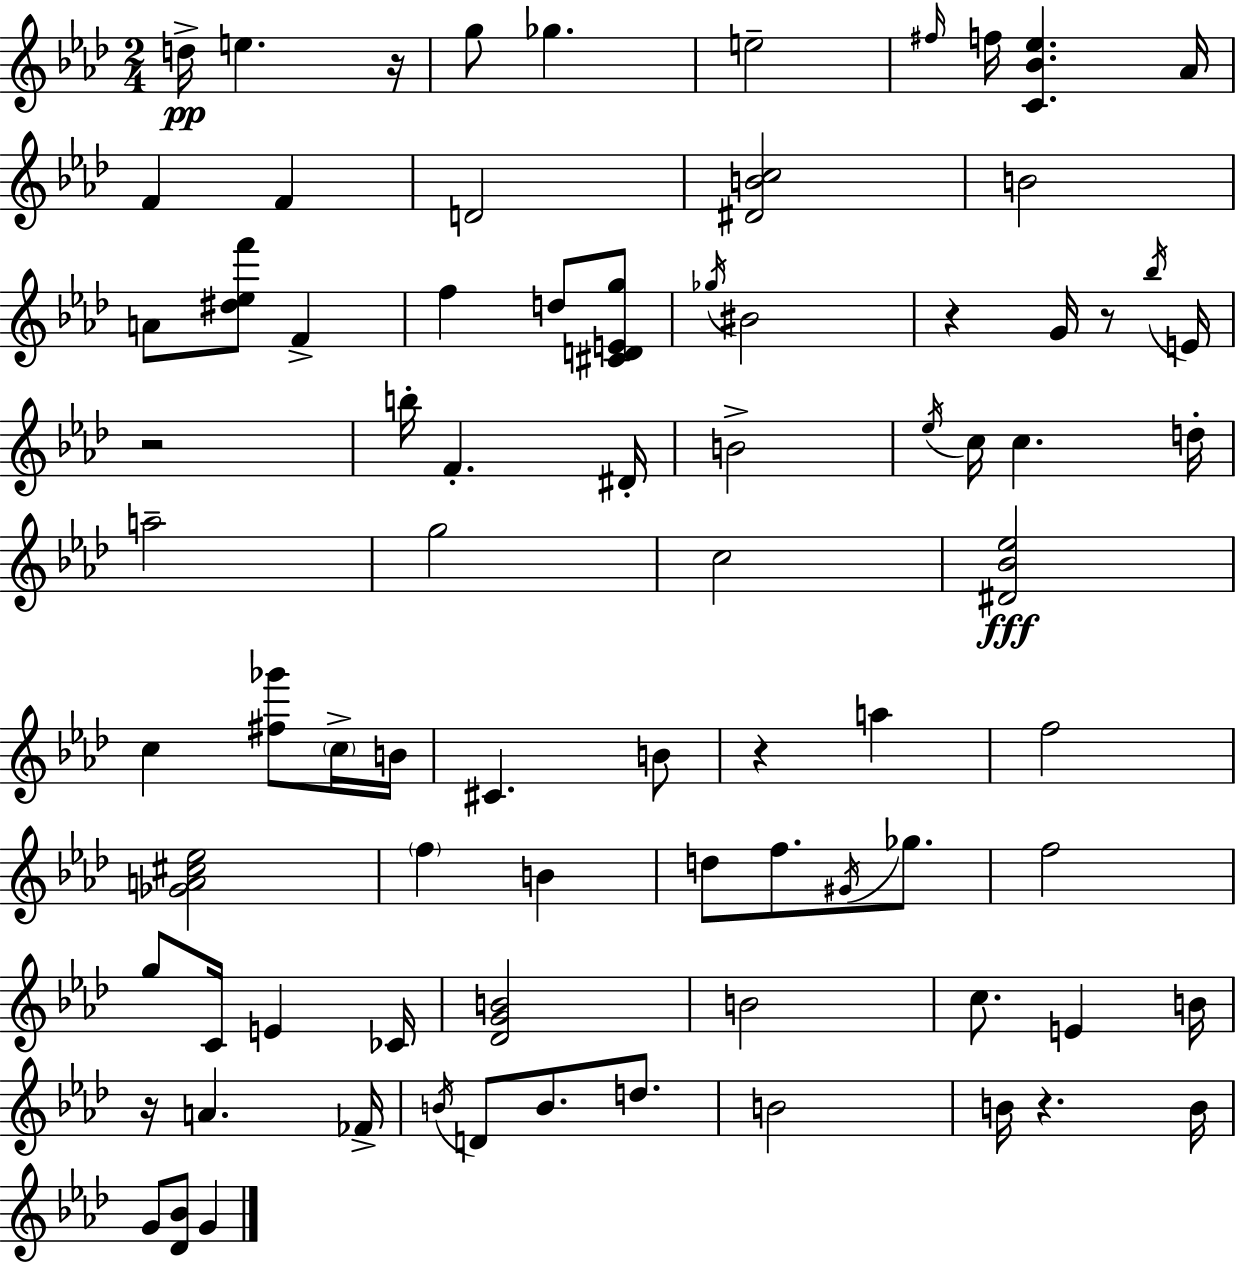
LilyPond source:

{
  \clef treble
  \numericTimeSignature
  \time 2/4
  \key aes \major
  d''16->\pp e''4. r16 | g''8 ges''4. | e''2-- | \grace { fis''16 } f''16 <c' bes' ees''>4. aes'16 | \break f'4 f'4 | d'2 | <dis' b' c''>2 | b'2 | \break a'8 <dis'' ees'' f'''>8 f'4-> | f''4 d''8 <cis' d' e' g''>8 | \acciaccatura { ges''16 } bis'2 | r4 g'16 r8 \acciaccatura { bes''16 } e'16 | \break r2 | b''16-. f'4.-. dis'16-. | b'2-> | \acciaccatura { ees''16 } c''16 c''4. d''16-. | \break a''2-- | g''2 | c''2 | <dis' bes' ees''>2\fff | \break c''4 <fis'' ges'''>8 \parenthesize c''16-> b'16 | cis'4. b'8 | r4 a''4 | f''2 | \break <ges' a' cis'' ees''>2 | \parenthesize f''4 b'4 | d''8 f''8. \acciaccatura { gis'16 } ges''8. | f''2 | \break g''8 c'16 e'4 ces'16 | <des' g' b'>2 | b'2 | c''8. e'4 b'16 | \break r16 a'4. fes'16-> | \acciaccatura { b'16 } d'8 b'8. d''8. | b'2 | b'16 r4. b'16 | \break g'8 <des' bes'>8 g'4 | \bar "|."
}